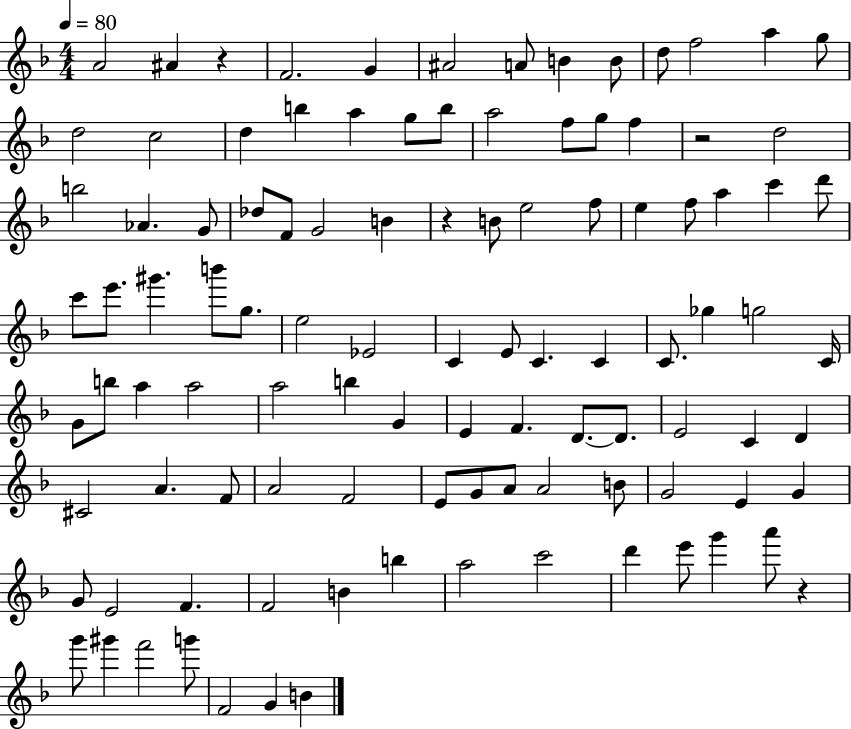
A4/h A#4/q R/q F4/h. G4/q A#4/h A4/e B4/q B4/e D5/e F5/h A5/q G5/e D5/h C5/h D5/q B5/q A5/q G5/e B5/e A5/h F5/e G5/e F5/q R/h D5/h B5/h Ab4/q. G4/e Db5/e F4/e G4/h B4/q R/q B4/e E5/h F5/e E5/q F5/e A5/q C6/q D6/e C6/e E6/e. G#6/q. B6/e G5/e. E5/h Eb4/h C4/q E4/e C4/q. C4/q C4/e. Gb5/q G5/h C4/s G4/e B5/e A5/q A5/h A5/h B5/q G4/q E4/q F4/q. D4/e. D4/e. E4/h C4/q D4/q C#4/h A4/q. F4/e A4/h F4/h E4/e G4/e A4/e A4/h B4/e G4/h E4/q G4/q G4/e E4/h F4/q. F4/h B4/q B5/q A5/h C6/h D6/q E6/e G6/q A6/e R/q G6/e G#6/q F6/h G6/e F4/h G4/q B4/q